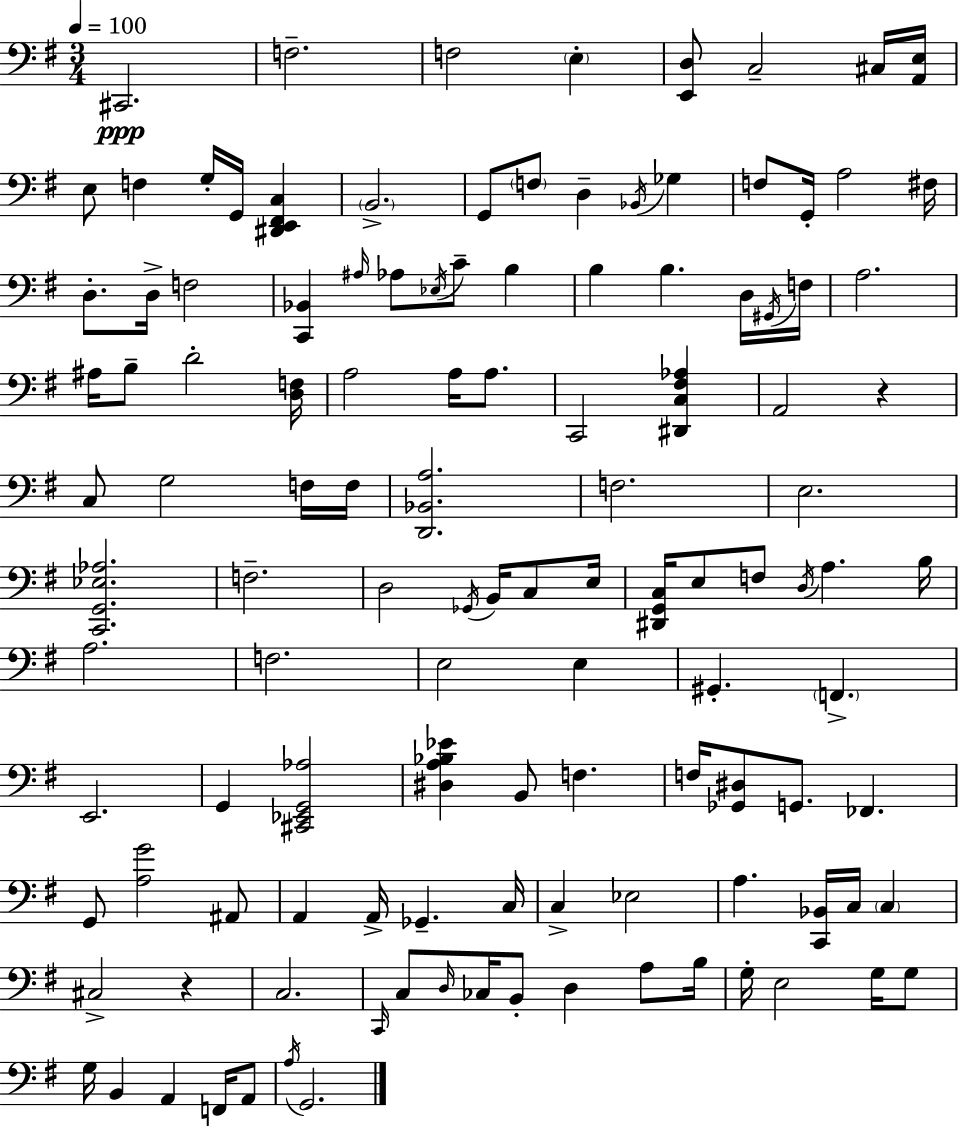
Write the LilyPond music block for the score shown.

{
  \clef bass
  \numericTimeSignature
  \time 3/4
  \key e \minor
  \tempo 4 = 100
  cis,2.\ppp | f2.-- | f2 \parenthesize e4-. | <e, d>8 c2-- cis16 <a, e>16 | \break e8 f4 g16-. g,16 <dis, e, fis, c>4 | \parenthesize b,2.-> | g,8 \parenthesize f8 d4-- \acciaccatura { bes,16 } ges4 | f8 g,16-. a2 fis16 | \break d8.-. d16-> f2 | <c, bes,>4 \grace { ais16 } aes8 \acciaccatura { ees16 } c'8-- b4 | b4 b4. d16 \acciaccatura { gis,16 } f16 | a2. | \break ais16 b8-- d'2-. <d f>16 | a2 a16 a8. | c,2 <dis, c fis aes>4 | a,2 r4 | \break c8 g2 f16 f16 | <d, bes, a>2. | f2. | e2. | \break <c, g, ees aes>2. | f2.-- | d2 \acciaccatura { ges,16 } b,16 c8 e16 | <dis, g, c>16 e8 f8 \acciaccatura { d16 } a4. b16 | \break a2. | f2. | e2 e4 | gis,4.-. \parenthesize f,4.-> | \break e,2. | g,4 <cis, ees, g, aes>2 | <dis a bes ees'>4 b,8 f4. | f16 <ges, dis>8 g,8. fes,4. | \break g,8 <a g'>2 ais,8 | a,4 a,16-> ges,4.-- c16 | c4-> ees2 | a4. <c, bes,>16 c16 \parenthesize c4 | \break cis2-> r4 | c2. | \grace { c,16 } c8 \grace { d16 } ces16 b,8-. d4 a8 b16 | g16-. e2 g16 g8 | \break g16 b,4 a,4 f,16 a,8 | \acciaccatura { a16 } g,2. | \bar "|."
}